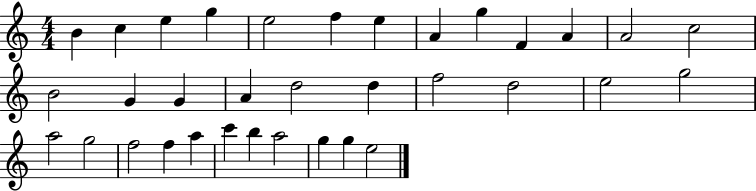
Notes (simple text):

B4/q C5/q E5/q G5/q E5/h F5/q E5/q A4/q G5/q F4/q A4/q A4/h C5/h B4/h G4/q G4/q A4/q D5/h D5/q F5/h D5/h E5/h G5/h A5/h G5/h F5/h F5/q A5/q C6/q B5/q A5/h G5/q G5/q E5/h